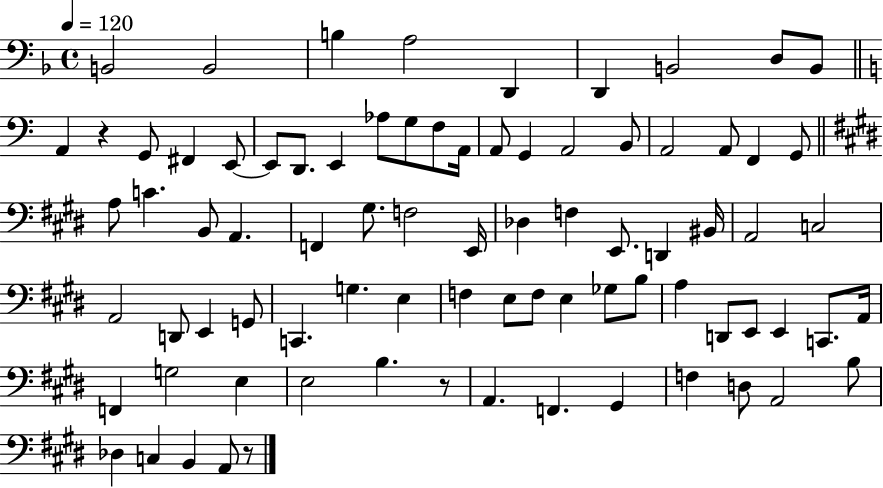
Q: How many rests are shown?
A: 3